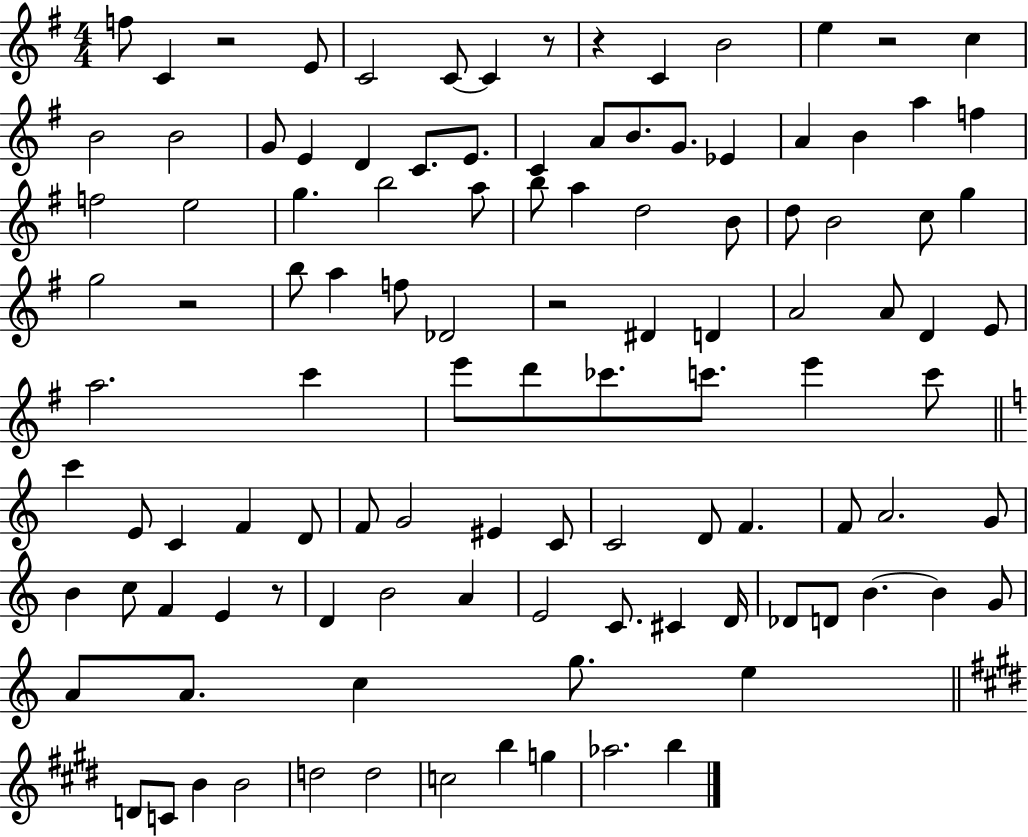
F5/e C4/q R/h E4/e C4/h C4/e C4/q R/e R/q C4/q B4/h E5/q R/h C5/q B4/h B4/h G4/e E4/q D4/q C4/e. E4/e. C4/q A4/e B4/e. G4/e. Eb4/q A4/q B4/q A5/q F5/q F5/h E5/h G5/q. B5/h A5/e B5/e A5/q D5/h B4/e D5/e B4/h C5/e G5/q G5/h R/h B5/e A5/q F5/e Db4/h R/h D#4/q D4/q A4/h A4/e D4/q E4/e A5/h. C6/q E6/e D6/e Cb6/e. C6/e. E6/q C6/e C6/q E4/e C4/q F4/q D4/e F4/e G4/h E#4/q C4/e C4/h D4/e F4/q. F4/e A4/h. G4/e B4/q C5/e F4/q E4/q R/e D4/q B4/h A4/q E4/h C4/e. C#4/q D4/s Db4/e D4/e B4/q. B4/q G4/e A4/e A4/e. C5/q G5/e. E5/q D4/e C4/e B4/q B4/h D5/h D5/h C5/h B5/q G5/q Ab5/h. B5/q